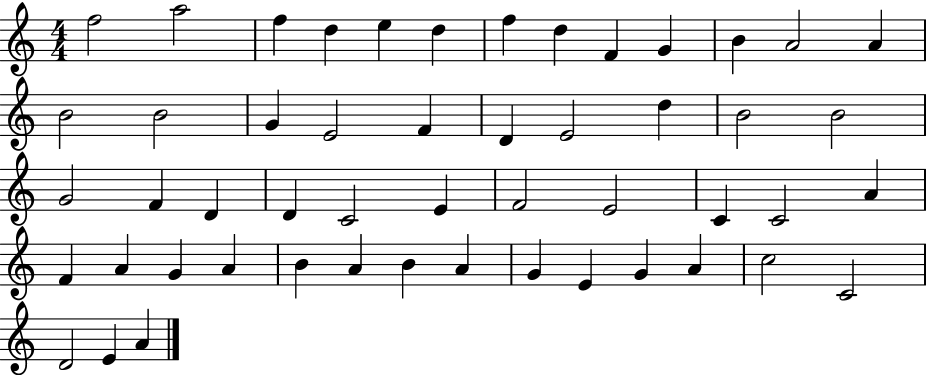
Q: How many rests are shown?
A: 0